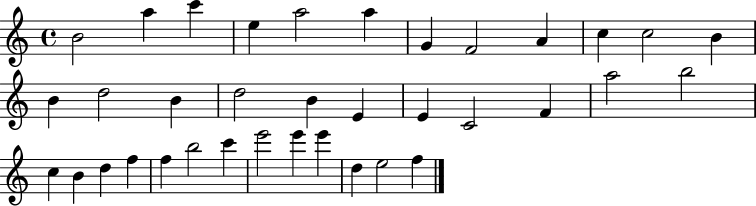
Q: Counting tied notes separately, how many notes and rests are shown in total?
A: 36